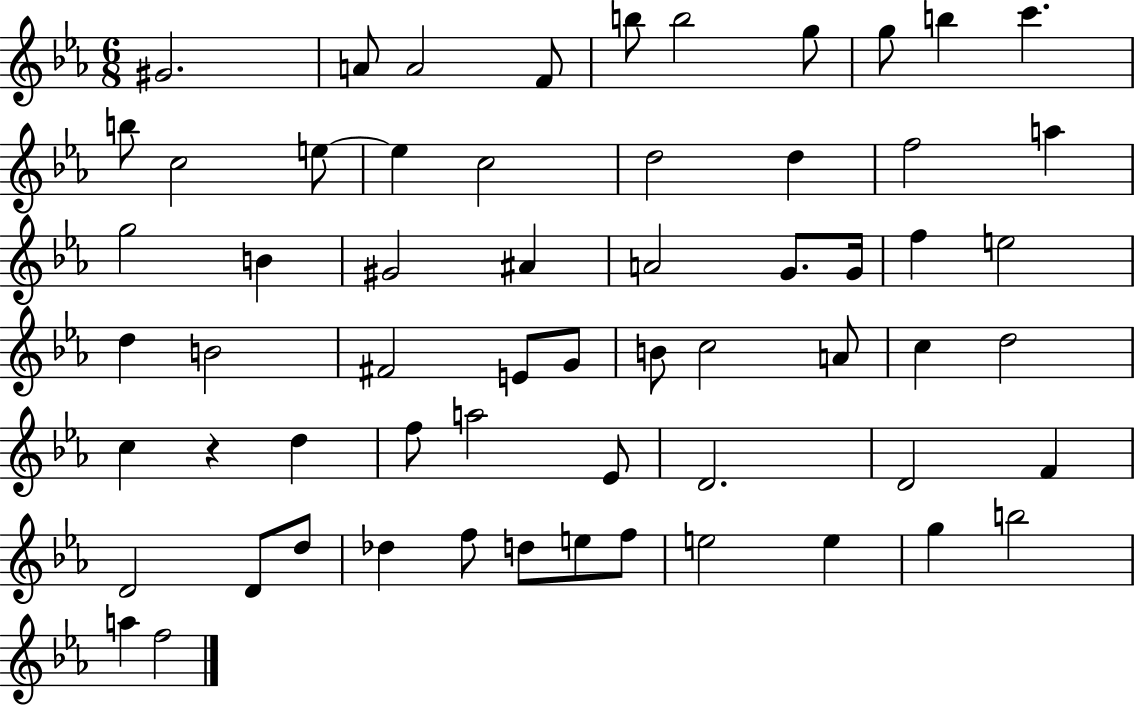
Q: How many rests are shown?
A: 1